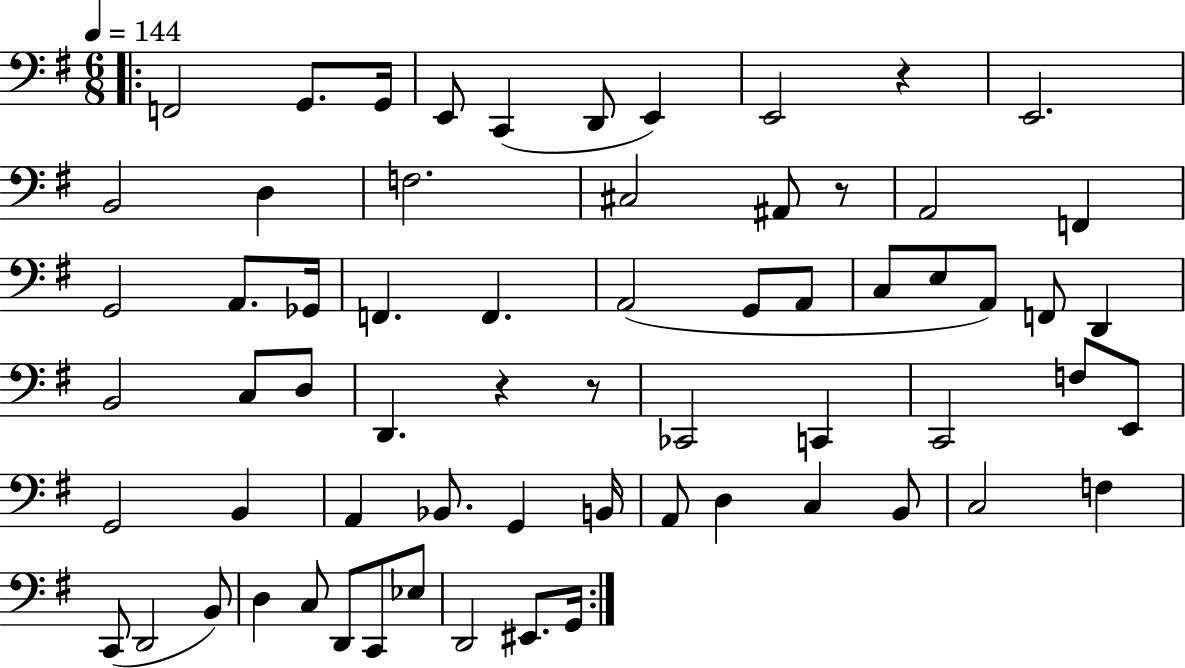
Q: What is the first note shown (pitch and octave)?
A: F2